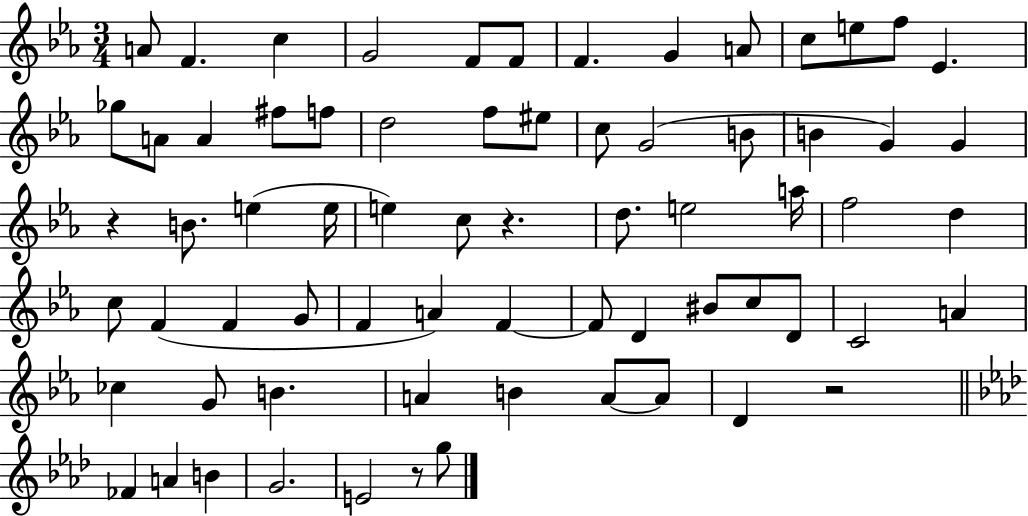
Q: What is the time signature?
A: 3/4